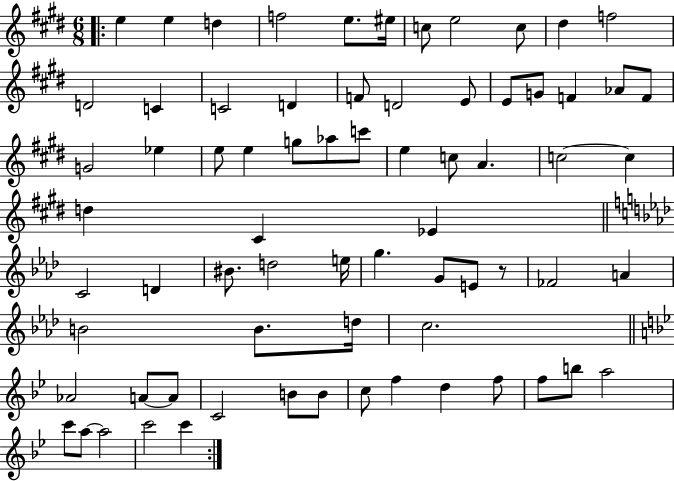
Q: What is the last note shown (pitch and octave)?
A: C6